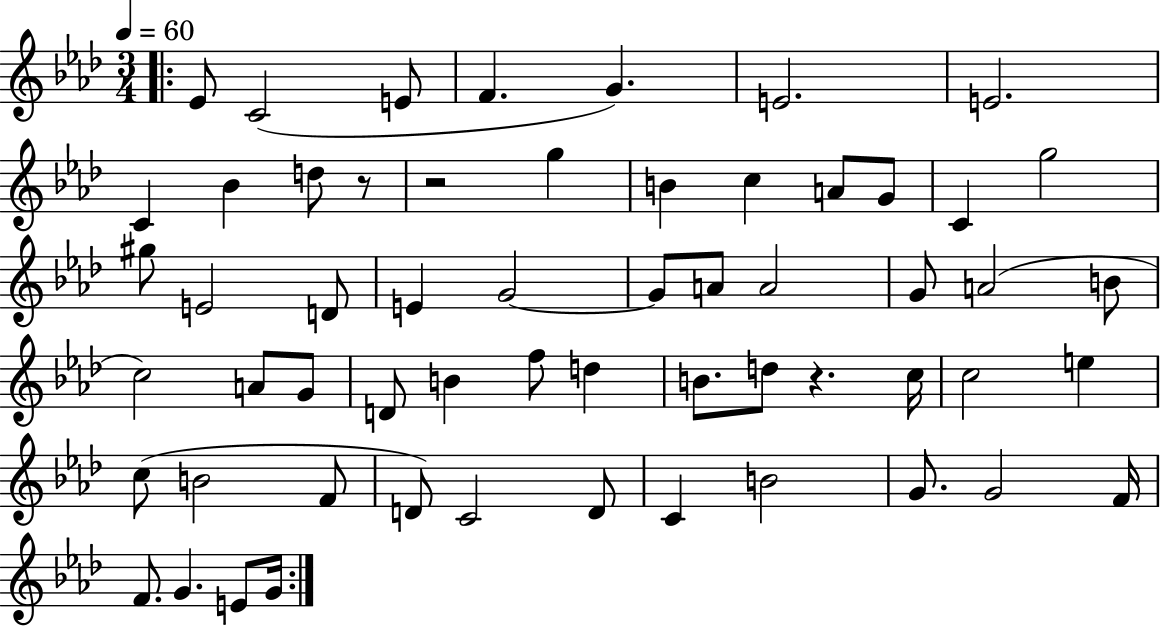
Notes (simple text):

Eb4/e C4/h E4/e F4/q. G4/q. E4/h. E4/h. C4/q Bb4/q D5/e R/e R/h G5/q B4/q C5/q A4/e G4/e C4/q G5/h G#5/e E4/h D4/e E4/q G4/h G4/e A4/e A4/h G4/e A4/h B4/e C5/h A4/e G4/e D4/e B4/q F5/e D5/q B4/e. D5/e R/q. C5/s C5/h E5/q C5/e B4/h F4/e D4/e C4/h D4/e C4/q B4/h G4/e. G4/h F4/s F4/e. G4/q. E4/e G4/s